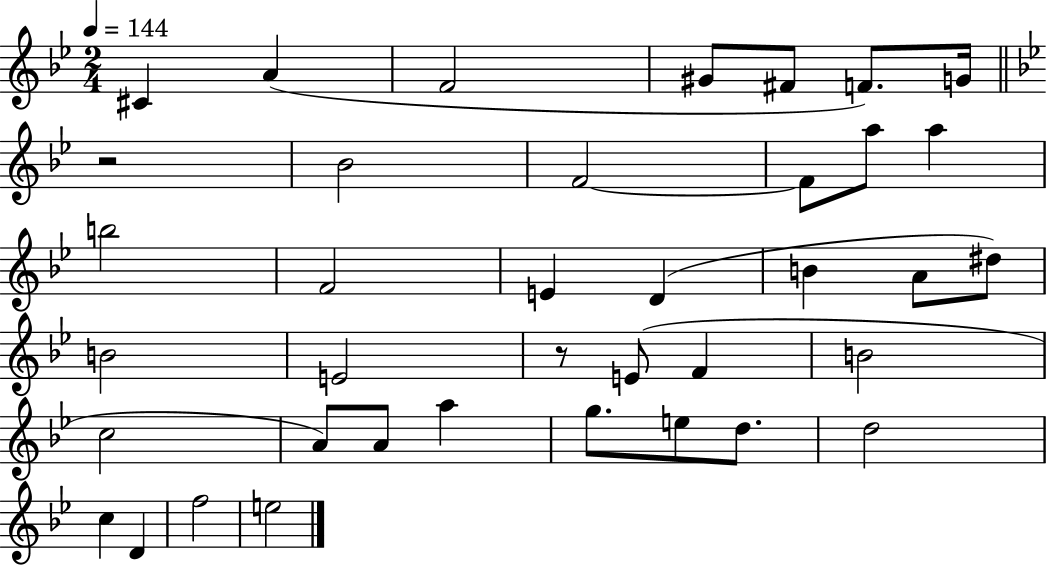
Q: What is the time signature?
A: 2/4